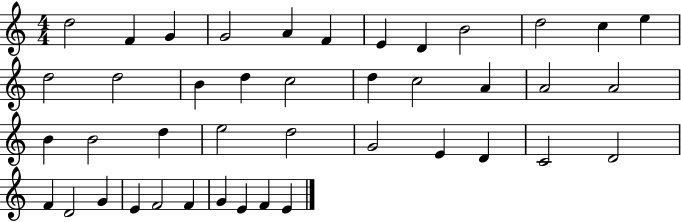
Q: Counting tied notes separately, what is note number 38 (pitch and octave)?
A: F4